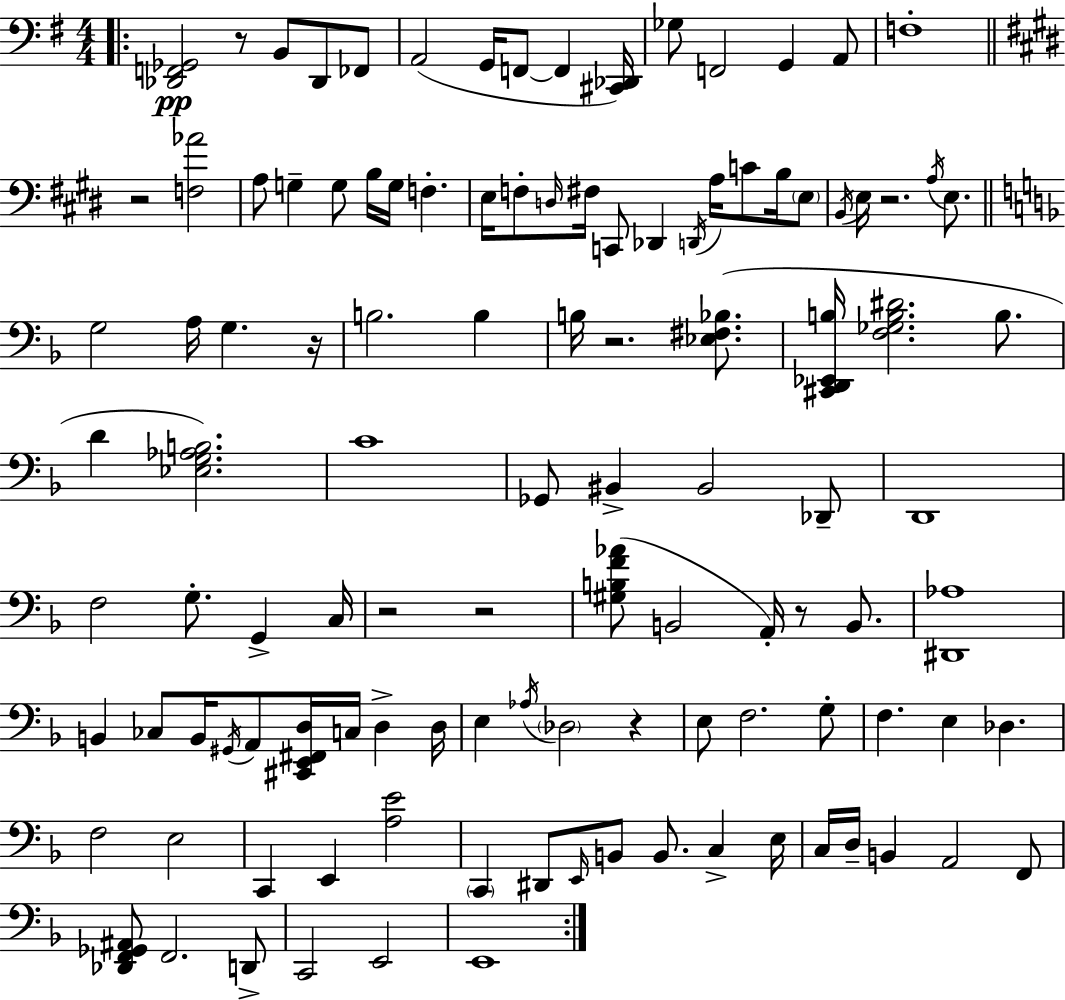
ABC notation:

X:1
T:
M:4/4
L:1/8
K:G clef=bass
|: !pp![_D,,=F,,_G,,]4 z B,, _D,, _F,, | (A,,4 G,,/2 =F,,- =F,,2 [^C,,_D,,]/2) | _G, =F,,4 =G,,2 A,, | .=F,8 ||
K:E clef=bass
z4 [=F,_A]4 | A, !tenuto!=G,2 =G, B,/2 =G,/2 .=F,3 | E,/2 .=F, {=D,/2} ^F,/2 =C,, _D,,2 {/=D,,/2} A,/2 =C B,/2 E, | {/B,,/2} E,/2 z6 {/A,/2} E,3/2 ||
K:F clef=bass
G,4 A,/2 G,3 z/2 | =B,6 =B,2 | =B,/2 z6 ([_E,^F,_B,]3/2 | [^C,,D,,_E,,=B,]/2 [F,_G,=B,^D]6 =B,3/2 |
D2 [_E,G,_A,=B,]6) | C8 | _G,, !accent!^B,,2 ^B,,4 !tenuto!_D,, | D,,8 |
F,4 .G,3/2 !accent!G,,2 C,/2 | z4 z4 | ([^G,=B,F_A] =B,,4 .=A,,/2) z =B,,3/2 | [^D,,_A,]8 |
=B,,2 _C, =B,,/2 {/^G,,/2} A,, [^C,,E,,^F,,D,]/2 =C,/2 !accent!D,2 D,/2 | E,2 {/_A,/2} _D,4 z2 | E, F,6 .G, | F,3 E,2 _D,3 |
F,4 E,4 | C,,2 E,,2 [A,E]4 | C,,2 ^D,, {E,,/2} =B,, =B,,3/2 !accent!C,2 E,/2 | C,/2 !tenuto!D,/2 =B,,2 A,,4 F,, |
[_D,,F,,_G,,^A,,] F,,6 !accent!=D,, | C,,4 E,,4 | E,,8 :|